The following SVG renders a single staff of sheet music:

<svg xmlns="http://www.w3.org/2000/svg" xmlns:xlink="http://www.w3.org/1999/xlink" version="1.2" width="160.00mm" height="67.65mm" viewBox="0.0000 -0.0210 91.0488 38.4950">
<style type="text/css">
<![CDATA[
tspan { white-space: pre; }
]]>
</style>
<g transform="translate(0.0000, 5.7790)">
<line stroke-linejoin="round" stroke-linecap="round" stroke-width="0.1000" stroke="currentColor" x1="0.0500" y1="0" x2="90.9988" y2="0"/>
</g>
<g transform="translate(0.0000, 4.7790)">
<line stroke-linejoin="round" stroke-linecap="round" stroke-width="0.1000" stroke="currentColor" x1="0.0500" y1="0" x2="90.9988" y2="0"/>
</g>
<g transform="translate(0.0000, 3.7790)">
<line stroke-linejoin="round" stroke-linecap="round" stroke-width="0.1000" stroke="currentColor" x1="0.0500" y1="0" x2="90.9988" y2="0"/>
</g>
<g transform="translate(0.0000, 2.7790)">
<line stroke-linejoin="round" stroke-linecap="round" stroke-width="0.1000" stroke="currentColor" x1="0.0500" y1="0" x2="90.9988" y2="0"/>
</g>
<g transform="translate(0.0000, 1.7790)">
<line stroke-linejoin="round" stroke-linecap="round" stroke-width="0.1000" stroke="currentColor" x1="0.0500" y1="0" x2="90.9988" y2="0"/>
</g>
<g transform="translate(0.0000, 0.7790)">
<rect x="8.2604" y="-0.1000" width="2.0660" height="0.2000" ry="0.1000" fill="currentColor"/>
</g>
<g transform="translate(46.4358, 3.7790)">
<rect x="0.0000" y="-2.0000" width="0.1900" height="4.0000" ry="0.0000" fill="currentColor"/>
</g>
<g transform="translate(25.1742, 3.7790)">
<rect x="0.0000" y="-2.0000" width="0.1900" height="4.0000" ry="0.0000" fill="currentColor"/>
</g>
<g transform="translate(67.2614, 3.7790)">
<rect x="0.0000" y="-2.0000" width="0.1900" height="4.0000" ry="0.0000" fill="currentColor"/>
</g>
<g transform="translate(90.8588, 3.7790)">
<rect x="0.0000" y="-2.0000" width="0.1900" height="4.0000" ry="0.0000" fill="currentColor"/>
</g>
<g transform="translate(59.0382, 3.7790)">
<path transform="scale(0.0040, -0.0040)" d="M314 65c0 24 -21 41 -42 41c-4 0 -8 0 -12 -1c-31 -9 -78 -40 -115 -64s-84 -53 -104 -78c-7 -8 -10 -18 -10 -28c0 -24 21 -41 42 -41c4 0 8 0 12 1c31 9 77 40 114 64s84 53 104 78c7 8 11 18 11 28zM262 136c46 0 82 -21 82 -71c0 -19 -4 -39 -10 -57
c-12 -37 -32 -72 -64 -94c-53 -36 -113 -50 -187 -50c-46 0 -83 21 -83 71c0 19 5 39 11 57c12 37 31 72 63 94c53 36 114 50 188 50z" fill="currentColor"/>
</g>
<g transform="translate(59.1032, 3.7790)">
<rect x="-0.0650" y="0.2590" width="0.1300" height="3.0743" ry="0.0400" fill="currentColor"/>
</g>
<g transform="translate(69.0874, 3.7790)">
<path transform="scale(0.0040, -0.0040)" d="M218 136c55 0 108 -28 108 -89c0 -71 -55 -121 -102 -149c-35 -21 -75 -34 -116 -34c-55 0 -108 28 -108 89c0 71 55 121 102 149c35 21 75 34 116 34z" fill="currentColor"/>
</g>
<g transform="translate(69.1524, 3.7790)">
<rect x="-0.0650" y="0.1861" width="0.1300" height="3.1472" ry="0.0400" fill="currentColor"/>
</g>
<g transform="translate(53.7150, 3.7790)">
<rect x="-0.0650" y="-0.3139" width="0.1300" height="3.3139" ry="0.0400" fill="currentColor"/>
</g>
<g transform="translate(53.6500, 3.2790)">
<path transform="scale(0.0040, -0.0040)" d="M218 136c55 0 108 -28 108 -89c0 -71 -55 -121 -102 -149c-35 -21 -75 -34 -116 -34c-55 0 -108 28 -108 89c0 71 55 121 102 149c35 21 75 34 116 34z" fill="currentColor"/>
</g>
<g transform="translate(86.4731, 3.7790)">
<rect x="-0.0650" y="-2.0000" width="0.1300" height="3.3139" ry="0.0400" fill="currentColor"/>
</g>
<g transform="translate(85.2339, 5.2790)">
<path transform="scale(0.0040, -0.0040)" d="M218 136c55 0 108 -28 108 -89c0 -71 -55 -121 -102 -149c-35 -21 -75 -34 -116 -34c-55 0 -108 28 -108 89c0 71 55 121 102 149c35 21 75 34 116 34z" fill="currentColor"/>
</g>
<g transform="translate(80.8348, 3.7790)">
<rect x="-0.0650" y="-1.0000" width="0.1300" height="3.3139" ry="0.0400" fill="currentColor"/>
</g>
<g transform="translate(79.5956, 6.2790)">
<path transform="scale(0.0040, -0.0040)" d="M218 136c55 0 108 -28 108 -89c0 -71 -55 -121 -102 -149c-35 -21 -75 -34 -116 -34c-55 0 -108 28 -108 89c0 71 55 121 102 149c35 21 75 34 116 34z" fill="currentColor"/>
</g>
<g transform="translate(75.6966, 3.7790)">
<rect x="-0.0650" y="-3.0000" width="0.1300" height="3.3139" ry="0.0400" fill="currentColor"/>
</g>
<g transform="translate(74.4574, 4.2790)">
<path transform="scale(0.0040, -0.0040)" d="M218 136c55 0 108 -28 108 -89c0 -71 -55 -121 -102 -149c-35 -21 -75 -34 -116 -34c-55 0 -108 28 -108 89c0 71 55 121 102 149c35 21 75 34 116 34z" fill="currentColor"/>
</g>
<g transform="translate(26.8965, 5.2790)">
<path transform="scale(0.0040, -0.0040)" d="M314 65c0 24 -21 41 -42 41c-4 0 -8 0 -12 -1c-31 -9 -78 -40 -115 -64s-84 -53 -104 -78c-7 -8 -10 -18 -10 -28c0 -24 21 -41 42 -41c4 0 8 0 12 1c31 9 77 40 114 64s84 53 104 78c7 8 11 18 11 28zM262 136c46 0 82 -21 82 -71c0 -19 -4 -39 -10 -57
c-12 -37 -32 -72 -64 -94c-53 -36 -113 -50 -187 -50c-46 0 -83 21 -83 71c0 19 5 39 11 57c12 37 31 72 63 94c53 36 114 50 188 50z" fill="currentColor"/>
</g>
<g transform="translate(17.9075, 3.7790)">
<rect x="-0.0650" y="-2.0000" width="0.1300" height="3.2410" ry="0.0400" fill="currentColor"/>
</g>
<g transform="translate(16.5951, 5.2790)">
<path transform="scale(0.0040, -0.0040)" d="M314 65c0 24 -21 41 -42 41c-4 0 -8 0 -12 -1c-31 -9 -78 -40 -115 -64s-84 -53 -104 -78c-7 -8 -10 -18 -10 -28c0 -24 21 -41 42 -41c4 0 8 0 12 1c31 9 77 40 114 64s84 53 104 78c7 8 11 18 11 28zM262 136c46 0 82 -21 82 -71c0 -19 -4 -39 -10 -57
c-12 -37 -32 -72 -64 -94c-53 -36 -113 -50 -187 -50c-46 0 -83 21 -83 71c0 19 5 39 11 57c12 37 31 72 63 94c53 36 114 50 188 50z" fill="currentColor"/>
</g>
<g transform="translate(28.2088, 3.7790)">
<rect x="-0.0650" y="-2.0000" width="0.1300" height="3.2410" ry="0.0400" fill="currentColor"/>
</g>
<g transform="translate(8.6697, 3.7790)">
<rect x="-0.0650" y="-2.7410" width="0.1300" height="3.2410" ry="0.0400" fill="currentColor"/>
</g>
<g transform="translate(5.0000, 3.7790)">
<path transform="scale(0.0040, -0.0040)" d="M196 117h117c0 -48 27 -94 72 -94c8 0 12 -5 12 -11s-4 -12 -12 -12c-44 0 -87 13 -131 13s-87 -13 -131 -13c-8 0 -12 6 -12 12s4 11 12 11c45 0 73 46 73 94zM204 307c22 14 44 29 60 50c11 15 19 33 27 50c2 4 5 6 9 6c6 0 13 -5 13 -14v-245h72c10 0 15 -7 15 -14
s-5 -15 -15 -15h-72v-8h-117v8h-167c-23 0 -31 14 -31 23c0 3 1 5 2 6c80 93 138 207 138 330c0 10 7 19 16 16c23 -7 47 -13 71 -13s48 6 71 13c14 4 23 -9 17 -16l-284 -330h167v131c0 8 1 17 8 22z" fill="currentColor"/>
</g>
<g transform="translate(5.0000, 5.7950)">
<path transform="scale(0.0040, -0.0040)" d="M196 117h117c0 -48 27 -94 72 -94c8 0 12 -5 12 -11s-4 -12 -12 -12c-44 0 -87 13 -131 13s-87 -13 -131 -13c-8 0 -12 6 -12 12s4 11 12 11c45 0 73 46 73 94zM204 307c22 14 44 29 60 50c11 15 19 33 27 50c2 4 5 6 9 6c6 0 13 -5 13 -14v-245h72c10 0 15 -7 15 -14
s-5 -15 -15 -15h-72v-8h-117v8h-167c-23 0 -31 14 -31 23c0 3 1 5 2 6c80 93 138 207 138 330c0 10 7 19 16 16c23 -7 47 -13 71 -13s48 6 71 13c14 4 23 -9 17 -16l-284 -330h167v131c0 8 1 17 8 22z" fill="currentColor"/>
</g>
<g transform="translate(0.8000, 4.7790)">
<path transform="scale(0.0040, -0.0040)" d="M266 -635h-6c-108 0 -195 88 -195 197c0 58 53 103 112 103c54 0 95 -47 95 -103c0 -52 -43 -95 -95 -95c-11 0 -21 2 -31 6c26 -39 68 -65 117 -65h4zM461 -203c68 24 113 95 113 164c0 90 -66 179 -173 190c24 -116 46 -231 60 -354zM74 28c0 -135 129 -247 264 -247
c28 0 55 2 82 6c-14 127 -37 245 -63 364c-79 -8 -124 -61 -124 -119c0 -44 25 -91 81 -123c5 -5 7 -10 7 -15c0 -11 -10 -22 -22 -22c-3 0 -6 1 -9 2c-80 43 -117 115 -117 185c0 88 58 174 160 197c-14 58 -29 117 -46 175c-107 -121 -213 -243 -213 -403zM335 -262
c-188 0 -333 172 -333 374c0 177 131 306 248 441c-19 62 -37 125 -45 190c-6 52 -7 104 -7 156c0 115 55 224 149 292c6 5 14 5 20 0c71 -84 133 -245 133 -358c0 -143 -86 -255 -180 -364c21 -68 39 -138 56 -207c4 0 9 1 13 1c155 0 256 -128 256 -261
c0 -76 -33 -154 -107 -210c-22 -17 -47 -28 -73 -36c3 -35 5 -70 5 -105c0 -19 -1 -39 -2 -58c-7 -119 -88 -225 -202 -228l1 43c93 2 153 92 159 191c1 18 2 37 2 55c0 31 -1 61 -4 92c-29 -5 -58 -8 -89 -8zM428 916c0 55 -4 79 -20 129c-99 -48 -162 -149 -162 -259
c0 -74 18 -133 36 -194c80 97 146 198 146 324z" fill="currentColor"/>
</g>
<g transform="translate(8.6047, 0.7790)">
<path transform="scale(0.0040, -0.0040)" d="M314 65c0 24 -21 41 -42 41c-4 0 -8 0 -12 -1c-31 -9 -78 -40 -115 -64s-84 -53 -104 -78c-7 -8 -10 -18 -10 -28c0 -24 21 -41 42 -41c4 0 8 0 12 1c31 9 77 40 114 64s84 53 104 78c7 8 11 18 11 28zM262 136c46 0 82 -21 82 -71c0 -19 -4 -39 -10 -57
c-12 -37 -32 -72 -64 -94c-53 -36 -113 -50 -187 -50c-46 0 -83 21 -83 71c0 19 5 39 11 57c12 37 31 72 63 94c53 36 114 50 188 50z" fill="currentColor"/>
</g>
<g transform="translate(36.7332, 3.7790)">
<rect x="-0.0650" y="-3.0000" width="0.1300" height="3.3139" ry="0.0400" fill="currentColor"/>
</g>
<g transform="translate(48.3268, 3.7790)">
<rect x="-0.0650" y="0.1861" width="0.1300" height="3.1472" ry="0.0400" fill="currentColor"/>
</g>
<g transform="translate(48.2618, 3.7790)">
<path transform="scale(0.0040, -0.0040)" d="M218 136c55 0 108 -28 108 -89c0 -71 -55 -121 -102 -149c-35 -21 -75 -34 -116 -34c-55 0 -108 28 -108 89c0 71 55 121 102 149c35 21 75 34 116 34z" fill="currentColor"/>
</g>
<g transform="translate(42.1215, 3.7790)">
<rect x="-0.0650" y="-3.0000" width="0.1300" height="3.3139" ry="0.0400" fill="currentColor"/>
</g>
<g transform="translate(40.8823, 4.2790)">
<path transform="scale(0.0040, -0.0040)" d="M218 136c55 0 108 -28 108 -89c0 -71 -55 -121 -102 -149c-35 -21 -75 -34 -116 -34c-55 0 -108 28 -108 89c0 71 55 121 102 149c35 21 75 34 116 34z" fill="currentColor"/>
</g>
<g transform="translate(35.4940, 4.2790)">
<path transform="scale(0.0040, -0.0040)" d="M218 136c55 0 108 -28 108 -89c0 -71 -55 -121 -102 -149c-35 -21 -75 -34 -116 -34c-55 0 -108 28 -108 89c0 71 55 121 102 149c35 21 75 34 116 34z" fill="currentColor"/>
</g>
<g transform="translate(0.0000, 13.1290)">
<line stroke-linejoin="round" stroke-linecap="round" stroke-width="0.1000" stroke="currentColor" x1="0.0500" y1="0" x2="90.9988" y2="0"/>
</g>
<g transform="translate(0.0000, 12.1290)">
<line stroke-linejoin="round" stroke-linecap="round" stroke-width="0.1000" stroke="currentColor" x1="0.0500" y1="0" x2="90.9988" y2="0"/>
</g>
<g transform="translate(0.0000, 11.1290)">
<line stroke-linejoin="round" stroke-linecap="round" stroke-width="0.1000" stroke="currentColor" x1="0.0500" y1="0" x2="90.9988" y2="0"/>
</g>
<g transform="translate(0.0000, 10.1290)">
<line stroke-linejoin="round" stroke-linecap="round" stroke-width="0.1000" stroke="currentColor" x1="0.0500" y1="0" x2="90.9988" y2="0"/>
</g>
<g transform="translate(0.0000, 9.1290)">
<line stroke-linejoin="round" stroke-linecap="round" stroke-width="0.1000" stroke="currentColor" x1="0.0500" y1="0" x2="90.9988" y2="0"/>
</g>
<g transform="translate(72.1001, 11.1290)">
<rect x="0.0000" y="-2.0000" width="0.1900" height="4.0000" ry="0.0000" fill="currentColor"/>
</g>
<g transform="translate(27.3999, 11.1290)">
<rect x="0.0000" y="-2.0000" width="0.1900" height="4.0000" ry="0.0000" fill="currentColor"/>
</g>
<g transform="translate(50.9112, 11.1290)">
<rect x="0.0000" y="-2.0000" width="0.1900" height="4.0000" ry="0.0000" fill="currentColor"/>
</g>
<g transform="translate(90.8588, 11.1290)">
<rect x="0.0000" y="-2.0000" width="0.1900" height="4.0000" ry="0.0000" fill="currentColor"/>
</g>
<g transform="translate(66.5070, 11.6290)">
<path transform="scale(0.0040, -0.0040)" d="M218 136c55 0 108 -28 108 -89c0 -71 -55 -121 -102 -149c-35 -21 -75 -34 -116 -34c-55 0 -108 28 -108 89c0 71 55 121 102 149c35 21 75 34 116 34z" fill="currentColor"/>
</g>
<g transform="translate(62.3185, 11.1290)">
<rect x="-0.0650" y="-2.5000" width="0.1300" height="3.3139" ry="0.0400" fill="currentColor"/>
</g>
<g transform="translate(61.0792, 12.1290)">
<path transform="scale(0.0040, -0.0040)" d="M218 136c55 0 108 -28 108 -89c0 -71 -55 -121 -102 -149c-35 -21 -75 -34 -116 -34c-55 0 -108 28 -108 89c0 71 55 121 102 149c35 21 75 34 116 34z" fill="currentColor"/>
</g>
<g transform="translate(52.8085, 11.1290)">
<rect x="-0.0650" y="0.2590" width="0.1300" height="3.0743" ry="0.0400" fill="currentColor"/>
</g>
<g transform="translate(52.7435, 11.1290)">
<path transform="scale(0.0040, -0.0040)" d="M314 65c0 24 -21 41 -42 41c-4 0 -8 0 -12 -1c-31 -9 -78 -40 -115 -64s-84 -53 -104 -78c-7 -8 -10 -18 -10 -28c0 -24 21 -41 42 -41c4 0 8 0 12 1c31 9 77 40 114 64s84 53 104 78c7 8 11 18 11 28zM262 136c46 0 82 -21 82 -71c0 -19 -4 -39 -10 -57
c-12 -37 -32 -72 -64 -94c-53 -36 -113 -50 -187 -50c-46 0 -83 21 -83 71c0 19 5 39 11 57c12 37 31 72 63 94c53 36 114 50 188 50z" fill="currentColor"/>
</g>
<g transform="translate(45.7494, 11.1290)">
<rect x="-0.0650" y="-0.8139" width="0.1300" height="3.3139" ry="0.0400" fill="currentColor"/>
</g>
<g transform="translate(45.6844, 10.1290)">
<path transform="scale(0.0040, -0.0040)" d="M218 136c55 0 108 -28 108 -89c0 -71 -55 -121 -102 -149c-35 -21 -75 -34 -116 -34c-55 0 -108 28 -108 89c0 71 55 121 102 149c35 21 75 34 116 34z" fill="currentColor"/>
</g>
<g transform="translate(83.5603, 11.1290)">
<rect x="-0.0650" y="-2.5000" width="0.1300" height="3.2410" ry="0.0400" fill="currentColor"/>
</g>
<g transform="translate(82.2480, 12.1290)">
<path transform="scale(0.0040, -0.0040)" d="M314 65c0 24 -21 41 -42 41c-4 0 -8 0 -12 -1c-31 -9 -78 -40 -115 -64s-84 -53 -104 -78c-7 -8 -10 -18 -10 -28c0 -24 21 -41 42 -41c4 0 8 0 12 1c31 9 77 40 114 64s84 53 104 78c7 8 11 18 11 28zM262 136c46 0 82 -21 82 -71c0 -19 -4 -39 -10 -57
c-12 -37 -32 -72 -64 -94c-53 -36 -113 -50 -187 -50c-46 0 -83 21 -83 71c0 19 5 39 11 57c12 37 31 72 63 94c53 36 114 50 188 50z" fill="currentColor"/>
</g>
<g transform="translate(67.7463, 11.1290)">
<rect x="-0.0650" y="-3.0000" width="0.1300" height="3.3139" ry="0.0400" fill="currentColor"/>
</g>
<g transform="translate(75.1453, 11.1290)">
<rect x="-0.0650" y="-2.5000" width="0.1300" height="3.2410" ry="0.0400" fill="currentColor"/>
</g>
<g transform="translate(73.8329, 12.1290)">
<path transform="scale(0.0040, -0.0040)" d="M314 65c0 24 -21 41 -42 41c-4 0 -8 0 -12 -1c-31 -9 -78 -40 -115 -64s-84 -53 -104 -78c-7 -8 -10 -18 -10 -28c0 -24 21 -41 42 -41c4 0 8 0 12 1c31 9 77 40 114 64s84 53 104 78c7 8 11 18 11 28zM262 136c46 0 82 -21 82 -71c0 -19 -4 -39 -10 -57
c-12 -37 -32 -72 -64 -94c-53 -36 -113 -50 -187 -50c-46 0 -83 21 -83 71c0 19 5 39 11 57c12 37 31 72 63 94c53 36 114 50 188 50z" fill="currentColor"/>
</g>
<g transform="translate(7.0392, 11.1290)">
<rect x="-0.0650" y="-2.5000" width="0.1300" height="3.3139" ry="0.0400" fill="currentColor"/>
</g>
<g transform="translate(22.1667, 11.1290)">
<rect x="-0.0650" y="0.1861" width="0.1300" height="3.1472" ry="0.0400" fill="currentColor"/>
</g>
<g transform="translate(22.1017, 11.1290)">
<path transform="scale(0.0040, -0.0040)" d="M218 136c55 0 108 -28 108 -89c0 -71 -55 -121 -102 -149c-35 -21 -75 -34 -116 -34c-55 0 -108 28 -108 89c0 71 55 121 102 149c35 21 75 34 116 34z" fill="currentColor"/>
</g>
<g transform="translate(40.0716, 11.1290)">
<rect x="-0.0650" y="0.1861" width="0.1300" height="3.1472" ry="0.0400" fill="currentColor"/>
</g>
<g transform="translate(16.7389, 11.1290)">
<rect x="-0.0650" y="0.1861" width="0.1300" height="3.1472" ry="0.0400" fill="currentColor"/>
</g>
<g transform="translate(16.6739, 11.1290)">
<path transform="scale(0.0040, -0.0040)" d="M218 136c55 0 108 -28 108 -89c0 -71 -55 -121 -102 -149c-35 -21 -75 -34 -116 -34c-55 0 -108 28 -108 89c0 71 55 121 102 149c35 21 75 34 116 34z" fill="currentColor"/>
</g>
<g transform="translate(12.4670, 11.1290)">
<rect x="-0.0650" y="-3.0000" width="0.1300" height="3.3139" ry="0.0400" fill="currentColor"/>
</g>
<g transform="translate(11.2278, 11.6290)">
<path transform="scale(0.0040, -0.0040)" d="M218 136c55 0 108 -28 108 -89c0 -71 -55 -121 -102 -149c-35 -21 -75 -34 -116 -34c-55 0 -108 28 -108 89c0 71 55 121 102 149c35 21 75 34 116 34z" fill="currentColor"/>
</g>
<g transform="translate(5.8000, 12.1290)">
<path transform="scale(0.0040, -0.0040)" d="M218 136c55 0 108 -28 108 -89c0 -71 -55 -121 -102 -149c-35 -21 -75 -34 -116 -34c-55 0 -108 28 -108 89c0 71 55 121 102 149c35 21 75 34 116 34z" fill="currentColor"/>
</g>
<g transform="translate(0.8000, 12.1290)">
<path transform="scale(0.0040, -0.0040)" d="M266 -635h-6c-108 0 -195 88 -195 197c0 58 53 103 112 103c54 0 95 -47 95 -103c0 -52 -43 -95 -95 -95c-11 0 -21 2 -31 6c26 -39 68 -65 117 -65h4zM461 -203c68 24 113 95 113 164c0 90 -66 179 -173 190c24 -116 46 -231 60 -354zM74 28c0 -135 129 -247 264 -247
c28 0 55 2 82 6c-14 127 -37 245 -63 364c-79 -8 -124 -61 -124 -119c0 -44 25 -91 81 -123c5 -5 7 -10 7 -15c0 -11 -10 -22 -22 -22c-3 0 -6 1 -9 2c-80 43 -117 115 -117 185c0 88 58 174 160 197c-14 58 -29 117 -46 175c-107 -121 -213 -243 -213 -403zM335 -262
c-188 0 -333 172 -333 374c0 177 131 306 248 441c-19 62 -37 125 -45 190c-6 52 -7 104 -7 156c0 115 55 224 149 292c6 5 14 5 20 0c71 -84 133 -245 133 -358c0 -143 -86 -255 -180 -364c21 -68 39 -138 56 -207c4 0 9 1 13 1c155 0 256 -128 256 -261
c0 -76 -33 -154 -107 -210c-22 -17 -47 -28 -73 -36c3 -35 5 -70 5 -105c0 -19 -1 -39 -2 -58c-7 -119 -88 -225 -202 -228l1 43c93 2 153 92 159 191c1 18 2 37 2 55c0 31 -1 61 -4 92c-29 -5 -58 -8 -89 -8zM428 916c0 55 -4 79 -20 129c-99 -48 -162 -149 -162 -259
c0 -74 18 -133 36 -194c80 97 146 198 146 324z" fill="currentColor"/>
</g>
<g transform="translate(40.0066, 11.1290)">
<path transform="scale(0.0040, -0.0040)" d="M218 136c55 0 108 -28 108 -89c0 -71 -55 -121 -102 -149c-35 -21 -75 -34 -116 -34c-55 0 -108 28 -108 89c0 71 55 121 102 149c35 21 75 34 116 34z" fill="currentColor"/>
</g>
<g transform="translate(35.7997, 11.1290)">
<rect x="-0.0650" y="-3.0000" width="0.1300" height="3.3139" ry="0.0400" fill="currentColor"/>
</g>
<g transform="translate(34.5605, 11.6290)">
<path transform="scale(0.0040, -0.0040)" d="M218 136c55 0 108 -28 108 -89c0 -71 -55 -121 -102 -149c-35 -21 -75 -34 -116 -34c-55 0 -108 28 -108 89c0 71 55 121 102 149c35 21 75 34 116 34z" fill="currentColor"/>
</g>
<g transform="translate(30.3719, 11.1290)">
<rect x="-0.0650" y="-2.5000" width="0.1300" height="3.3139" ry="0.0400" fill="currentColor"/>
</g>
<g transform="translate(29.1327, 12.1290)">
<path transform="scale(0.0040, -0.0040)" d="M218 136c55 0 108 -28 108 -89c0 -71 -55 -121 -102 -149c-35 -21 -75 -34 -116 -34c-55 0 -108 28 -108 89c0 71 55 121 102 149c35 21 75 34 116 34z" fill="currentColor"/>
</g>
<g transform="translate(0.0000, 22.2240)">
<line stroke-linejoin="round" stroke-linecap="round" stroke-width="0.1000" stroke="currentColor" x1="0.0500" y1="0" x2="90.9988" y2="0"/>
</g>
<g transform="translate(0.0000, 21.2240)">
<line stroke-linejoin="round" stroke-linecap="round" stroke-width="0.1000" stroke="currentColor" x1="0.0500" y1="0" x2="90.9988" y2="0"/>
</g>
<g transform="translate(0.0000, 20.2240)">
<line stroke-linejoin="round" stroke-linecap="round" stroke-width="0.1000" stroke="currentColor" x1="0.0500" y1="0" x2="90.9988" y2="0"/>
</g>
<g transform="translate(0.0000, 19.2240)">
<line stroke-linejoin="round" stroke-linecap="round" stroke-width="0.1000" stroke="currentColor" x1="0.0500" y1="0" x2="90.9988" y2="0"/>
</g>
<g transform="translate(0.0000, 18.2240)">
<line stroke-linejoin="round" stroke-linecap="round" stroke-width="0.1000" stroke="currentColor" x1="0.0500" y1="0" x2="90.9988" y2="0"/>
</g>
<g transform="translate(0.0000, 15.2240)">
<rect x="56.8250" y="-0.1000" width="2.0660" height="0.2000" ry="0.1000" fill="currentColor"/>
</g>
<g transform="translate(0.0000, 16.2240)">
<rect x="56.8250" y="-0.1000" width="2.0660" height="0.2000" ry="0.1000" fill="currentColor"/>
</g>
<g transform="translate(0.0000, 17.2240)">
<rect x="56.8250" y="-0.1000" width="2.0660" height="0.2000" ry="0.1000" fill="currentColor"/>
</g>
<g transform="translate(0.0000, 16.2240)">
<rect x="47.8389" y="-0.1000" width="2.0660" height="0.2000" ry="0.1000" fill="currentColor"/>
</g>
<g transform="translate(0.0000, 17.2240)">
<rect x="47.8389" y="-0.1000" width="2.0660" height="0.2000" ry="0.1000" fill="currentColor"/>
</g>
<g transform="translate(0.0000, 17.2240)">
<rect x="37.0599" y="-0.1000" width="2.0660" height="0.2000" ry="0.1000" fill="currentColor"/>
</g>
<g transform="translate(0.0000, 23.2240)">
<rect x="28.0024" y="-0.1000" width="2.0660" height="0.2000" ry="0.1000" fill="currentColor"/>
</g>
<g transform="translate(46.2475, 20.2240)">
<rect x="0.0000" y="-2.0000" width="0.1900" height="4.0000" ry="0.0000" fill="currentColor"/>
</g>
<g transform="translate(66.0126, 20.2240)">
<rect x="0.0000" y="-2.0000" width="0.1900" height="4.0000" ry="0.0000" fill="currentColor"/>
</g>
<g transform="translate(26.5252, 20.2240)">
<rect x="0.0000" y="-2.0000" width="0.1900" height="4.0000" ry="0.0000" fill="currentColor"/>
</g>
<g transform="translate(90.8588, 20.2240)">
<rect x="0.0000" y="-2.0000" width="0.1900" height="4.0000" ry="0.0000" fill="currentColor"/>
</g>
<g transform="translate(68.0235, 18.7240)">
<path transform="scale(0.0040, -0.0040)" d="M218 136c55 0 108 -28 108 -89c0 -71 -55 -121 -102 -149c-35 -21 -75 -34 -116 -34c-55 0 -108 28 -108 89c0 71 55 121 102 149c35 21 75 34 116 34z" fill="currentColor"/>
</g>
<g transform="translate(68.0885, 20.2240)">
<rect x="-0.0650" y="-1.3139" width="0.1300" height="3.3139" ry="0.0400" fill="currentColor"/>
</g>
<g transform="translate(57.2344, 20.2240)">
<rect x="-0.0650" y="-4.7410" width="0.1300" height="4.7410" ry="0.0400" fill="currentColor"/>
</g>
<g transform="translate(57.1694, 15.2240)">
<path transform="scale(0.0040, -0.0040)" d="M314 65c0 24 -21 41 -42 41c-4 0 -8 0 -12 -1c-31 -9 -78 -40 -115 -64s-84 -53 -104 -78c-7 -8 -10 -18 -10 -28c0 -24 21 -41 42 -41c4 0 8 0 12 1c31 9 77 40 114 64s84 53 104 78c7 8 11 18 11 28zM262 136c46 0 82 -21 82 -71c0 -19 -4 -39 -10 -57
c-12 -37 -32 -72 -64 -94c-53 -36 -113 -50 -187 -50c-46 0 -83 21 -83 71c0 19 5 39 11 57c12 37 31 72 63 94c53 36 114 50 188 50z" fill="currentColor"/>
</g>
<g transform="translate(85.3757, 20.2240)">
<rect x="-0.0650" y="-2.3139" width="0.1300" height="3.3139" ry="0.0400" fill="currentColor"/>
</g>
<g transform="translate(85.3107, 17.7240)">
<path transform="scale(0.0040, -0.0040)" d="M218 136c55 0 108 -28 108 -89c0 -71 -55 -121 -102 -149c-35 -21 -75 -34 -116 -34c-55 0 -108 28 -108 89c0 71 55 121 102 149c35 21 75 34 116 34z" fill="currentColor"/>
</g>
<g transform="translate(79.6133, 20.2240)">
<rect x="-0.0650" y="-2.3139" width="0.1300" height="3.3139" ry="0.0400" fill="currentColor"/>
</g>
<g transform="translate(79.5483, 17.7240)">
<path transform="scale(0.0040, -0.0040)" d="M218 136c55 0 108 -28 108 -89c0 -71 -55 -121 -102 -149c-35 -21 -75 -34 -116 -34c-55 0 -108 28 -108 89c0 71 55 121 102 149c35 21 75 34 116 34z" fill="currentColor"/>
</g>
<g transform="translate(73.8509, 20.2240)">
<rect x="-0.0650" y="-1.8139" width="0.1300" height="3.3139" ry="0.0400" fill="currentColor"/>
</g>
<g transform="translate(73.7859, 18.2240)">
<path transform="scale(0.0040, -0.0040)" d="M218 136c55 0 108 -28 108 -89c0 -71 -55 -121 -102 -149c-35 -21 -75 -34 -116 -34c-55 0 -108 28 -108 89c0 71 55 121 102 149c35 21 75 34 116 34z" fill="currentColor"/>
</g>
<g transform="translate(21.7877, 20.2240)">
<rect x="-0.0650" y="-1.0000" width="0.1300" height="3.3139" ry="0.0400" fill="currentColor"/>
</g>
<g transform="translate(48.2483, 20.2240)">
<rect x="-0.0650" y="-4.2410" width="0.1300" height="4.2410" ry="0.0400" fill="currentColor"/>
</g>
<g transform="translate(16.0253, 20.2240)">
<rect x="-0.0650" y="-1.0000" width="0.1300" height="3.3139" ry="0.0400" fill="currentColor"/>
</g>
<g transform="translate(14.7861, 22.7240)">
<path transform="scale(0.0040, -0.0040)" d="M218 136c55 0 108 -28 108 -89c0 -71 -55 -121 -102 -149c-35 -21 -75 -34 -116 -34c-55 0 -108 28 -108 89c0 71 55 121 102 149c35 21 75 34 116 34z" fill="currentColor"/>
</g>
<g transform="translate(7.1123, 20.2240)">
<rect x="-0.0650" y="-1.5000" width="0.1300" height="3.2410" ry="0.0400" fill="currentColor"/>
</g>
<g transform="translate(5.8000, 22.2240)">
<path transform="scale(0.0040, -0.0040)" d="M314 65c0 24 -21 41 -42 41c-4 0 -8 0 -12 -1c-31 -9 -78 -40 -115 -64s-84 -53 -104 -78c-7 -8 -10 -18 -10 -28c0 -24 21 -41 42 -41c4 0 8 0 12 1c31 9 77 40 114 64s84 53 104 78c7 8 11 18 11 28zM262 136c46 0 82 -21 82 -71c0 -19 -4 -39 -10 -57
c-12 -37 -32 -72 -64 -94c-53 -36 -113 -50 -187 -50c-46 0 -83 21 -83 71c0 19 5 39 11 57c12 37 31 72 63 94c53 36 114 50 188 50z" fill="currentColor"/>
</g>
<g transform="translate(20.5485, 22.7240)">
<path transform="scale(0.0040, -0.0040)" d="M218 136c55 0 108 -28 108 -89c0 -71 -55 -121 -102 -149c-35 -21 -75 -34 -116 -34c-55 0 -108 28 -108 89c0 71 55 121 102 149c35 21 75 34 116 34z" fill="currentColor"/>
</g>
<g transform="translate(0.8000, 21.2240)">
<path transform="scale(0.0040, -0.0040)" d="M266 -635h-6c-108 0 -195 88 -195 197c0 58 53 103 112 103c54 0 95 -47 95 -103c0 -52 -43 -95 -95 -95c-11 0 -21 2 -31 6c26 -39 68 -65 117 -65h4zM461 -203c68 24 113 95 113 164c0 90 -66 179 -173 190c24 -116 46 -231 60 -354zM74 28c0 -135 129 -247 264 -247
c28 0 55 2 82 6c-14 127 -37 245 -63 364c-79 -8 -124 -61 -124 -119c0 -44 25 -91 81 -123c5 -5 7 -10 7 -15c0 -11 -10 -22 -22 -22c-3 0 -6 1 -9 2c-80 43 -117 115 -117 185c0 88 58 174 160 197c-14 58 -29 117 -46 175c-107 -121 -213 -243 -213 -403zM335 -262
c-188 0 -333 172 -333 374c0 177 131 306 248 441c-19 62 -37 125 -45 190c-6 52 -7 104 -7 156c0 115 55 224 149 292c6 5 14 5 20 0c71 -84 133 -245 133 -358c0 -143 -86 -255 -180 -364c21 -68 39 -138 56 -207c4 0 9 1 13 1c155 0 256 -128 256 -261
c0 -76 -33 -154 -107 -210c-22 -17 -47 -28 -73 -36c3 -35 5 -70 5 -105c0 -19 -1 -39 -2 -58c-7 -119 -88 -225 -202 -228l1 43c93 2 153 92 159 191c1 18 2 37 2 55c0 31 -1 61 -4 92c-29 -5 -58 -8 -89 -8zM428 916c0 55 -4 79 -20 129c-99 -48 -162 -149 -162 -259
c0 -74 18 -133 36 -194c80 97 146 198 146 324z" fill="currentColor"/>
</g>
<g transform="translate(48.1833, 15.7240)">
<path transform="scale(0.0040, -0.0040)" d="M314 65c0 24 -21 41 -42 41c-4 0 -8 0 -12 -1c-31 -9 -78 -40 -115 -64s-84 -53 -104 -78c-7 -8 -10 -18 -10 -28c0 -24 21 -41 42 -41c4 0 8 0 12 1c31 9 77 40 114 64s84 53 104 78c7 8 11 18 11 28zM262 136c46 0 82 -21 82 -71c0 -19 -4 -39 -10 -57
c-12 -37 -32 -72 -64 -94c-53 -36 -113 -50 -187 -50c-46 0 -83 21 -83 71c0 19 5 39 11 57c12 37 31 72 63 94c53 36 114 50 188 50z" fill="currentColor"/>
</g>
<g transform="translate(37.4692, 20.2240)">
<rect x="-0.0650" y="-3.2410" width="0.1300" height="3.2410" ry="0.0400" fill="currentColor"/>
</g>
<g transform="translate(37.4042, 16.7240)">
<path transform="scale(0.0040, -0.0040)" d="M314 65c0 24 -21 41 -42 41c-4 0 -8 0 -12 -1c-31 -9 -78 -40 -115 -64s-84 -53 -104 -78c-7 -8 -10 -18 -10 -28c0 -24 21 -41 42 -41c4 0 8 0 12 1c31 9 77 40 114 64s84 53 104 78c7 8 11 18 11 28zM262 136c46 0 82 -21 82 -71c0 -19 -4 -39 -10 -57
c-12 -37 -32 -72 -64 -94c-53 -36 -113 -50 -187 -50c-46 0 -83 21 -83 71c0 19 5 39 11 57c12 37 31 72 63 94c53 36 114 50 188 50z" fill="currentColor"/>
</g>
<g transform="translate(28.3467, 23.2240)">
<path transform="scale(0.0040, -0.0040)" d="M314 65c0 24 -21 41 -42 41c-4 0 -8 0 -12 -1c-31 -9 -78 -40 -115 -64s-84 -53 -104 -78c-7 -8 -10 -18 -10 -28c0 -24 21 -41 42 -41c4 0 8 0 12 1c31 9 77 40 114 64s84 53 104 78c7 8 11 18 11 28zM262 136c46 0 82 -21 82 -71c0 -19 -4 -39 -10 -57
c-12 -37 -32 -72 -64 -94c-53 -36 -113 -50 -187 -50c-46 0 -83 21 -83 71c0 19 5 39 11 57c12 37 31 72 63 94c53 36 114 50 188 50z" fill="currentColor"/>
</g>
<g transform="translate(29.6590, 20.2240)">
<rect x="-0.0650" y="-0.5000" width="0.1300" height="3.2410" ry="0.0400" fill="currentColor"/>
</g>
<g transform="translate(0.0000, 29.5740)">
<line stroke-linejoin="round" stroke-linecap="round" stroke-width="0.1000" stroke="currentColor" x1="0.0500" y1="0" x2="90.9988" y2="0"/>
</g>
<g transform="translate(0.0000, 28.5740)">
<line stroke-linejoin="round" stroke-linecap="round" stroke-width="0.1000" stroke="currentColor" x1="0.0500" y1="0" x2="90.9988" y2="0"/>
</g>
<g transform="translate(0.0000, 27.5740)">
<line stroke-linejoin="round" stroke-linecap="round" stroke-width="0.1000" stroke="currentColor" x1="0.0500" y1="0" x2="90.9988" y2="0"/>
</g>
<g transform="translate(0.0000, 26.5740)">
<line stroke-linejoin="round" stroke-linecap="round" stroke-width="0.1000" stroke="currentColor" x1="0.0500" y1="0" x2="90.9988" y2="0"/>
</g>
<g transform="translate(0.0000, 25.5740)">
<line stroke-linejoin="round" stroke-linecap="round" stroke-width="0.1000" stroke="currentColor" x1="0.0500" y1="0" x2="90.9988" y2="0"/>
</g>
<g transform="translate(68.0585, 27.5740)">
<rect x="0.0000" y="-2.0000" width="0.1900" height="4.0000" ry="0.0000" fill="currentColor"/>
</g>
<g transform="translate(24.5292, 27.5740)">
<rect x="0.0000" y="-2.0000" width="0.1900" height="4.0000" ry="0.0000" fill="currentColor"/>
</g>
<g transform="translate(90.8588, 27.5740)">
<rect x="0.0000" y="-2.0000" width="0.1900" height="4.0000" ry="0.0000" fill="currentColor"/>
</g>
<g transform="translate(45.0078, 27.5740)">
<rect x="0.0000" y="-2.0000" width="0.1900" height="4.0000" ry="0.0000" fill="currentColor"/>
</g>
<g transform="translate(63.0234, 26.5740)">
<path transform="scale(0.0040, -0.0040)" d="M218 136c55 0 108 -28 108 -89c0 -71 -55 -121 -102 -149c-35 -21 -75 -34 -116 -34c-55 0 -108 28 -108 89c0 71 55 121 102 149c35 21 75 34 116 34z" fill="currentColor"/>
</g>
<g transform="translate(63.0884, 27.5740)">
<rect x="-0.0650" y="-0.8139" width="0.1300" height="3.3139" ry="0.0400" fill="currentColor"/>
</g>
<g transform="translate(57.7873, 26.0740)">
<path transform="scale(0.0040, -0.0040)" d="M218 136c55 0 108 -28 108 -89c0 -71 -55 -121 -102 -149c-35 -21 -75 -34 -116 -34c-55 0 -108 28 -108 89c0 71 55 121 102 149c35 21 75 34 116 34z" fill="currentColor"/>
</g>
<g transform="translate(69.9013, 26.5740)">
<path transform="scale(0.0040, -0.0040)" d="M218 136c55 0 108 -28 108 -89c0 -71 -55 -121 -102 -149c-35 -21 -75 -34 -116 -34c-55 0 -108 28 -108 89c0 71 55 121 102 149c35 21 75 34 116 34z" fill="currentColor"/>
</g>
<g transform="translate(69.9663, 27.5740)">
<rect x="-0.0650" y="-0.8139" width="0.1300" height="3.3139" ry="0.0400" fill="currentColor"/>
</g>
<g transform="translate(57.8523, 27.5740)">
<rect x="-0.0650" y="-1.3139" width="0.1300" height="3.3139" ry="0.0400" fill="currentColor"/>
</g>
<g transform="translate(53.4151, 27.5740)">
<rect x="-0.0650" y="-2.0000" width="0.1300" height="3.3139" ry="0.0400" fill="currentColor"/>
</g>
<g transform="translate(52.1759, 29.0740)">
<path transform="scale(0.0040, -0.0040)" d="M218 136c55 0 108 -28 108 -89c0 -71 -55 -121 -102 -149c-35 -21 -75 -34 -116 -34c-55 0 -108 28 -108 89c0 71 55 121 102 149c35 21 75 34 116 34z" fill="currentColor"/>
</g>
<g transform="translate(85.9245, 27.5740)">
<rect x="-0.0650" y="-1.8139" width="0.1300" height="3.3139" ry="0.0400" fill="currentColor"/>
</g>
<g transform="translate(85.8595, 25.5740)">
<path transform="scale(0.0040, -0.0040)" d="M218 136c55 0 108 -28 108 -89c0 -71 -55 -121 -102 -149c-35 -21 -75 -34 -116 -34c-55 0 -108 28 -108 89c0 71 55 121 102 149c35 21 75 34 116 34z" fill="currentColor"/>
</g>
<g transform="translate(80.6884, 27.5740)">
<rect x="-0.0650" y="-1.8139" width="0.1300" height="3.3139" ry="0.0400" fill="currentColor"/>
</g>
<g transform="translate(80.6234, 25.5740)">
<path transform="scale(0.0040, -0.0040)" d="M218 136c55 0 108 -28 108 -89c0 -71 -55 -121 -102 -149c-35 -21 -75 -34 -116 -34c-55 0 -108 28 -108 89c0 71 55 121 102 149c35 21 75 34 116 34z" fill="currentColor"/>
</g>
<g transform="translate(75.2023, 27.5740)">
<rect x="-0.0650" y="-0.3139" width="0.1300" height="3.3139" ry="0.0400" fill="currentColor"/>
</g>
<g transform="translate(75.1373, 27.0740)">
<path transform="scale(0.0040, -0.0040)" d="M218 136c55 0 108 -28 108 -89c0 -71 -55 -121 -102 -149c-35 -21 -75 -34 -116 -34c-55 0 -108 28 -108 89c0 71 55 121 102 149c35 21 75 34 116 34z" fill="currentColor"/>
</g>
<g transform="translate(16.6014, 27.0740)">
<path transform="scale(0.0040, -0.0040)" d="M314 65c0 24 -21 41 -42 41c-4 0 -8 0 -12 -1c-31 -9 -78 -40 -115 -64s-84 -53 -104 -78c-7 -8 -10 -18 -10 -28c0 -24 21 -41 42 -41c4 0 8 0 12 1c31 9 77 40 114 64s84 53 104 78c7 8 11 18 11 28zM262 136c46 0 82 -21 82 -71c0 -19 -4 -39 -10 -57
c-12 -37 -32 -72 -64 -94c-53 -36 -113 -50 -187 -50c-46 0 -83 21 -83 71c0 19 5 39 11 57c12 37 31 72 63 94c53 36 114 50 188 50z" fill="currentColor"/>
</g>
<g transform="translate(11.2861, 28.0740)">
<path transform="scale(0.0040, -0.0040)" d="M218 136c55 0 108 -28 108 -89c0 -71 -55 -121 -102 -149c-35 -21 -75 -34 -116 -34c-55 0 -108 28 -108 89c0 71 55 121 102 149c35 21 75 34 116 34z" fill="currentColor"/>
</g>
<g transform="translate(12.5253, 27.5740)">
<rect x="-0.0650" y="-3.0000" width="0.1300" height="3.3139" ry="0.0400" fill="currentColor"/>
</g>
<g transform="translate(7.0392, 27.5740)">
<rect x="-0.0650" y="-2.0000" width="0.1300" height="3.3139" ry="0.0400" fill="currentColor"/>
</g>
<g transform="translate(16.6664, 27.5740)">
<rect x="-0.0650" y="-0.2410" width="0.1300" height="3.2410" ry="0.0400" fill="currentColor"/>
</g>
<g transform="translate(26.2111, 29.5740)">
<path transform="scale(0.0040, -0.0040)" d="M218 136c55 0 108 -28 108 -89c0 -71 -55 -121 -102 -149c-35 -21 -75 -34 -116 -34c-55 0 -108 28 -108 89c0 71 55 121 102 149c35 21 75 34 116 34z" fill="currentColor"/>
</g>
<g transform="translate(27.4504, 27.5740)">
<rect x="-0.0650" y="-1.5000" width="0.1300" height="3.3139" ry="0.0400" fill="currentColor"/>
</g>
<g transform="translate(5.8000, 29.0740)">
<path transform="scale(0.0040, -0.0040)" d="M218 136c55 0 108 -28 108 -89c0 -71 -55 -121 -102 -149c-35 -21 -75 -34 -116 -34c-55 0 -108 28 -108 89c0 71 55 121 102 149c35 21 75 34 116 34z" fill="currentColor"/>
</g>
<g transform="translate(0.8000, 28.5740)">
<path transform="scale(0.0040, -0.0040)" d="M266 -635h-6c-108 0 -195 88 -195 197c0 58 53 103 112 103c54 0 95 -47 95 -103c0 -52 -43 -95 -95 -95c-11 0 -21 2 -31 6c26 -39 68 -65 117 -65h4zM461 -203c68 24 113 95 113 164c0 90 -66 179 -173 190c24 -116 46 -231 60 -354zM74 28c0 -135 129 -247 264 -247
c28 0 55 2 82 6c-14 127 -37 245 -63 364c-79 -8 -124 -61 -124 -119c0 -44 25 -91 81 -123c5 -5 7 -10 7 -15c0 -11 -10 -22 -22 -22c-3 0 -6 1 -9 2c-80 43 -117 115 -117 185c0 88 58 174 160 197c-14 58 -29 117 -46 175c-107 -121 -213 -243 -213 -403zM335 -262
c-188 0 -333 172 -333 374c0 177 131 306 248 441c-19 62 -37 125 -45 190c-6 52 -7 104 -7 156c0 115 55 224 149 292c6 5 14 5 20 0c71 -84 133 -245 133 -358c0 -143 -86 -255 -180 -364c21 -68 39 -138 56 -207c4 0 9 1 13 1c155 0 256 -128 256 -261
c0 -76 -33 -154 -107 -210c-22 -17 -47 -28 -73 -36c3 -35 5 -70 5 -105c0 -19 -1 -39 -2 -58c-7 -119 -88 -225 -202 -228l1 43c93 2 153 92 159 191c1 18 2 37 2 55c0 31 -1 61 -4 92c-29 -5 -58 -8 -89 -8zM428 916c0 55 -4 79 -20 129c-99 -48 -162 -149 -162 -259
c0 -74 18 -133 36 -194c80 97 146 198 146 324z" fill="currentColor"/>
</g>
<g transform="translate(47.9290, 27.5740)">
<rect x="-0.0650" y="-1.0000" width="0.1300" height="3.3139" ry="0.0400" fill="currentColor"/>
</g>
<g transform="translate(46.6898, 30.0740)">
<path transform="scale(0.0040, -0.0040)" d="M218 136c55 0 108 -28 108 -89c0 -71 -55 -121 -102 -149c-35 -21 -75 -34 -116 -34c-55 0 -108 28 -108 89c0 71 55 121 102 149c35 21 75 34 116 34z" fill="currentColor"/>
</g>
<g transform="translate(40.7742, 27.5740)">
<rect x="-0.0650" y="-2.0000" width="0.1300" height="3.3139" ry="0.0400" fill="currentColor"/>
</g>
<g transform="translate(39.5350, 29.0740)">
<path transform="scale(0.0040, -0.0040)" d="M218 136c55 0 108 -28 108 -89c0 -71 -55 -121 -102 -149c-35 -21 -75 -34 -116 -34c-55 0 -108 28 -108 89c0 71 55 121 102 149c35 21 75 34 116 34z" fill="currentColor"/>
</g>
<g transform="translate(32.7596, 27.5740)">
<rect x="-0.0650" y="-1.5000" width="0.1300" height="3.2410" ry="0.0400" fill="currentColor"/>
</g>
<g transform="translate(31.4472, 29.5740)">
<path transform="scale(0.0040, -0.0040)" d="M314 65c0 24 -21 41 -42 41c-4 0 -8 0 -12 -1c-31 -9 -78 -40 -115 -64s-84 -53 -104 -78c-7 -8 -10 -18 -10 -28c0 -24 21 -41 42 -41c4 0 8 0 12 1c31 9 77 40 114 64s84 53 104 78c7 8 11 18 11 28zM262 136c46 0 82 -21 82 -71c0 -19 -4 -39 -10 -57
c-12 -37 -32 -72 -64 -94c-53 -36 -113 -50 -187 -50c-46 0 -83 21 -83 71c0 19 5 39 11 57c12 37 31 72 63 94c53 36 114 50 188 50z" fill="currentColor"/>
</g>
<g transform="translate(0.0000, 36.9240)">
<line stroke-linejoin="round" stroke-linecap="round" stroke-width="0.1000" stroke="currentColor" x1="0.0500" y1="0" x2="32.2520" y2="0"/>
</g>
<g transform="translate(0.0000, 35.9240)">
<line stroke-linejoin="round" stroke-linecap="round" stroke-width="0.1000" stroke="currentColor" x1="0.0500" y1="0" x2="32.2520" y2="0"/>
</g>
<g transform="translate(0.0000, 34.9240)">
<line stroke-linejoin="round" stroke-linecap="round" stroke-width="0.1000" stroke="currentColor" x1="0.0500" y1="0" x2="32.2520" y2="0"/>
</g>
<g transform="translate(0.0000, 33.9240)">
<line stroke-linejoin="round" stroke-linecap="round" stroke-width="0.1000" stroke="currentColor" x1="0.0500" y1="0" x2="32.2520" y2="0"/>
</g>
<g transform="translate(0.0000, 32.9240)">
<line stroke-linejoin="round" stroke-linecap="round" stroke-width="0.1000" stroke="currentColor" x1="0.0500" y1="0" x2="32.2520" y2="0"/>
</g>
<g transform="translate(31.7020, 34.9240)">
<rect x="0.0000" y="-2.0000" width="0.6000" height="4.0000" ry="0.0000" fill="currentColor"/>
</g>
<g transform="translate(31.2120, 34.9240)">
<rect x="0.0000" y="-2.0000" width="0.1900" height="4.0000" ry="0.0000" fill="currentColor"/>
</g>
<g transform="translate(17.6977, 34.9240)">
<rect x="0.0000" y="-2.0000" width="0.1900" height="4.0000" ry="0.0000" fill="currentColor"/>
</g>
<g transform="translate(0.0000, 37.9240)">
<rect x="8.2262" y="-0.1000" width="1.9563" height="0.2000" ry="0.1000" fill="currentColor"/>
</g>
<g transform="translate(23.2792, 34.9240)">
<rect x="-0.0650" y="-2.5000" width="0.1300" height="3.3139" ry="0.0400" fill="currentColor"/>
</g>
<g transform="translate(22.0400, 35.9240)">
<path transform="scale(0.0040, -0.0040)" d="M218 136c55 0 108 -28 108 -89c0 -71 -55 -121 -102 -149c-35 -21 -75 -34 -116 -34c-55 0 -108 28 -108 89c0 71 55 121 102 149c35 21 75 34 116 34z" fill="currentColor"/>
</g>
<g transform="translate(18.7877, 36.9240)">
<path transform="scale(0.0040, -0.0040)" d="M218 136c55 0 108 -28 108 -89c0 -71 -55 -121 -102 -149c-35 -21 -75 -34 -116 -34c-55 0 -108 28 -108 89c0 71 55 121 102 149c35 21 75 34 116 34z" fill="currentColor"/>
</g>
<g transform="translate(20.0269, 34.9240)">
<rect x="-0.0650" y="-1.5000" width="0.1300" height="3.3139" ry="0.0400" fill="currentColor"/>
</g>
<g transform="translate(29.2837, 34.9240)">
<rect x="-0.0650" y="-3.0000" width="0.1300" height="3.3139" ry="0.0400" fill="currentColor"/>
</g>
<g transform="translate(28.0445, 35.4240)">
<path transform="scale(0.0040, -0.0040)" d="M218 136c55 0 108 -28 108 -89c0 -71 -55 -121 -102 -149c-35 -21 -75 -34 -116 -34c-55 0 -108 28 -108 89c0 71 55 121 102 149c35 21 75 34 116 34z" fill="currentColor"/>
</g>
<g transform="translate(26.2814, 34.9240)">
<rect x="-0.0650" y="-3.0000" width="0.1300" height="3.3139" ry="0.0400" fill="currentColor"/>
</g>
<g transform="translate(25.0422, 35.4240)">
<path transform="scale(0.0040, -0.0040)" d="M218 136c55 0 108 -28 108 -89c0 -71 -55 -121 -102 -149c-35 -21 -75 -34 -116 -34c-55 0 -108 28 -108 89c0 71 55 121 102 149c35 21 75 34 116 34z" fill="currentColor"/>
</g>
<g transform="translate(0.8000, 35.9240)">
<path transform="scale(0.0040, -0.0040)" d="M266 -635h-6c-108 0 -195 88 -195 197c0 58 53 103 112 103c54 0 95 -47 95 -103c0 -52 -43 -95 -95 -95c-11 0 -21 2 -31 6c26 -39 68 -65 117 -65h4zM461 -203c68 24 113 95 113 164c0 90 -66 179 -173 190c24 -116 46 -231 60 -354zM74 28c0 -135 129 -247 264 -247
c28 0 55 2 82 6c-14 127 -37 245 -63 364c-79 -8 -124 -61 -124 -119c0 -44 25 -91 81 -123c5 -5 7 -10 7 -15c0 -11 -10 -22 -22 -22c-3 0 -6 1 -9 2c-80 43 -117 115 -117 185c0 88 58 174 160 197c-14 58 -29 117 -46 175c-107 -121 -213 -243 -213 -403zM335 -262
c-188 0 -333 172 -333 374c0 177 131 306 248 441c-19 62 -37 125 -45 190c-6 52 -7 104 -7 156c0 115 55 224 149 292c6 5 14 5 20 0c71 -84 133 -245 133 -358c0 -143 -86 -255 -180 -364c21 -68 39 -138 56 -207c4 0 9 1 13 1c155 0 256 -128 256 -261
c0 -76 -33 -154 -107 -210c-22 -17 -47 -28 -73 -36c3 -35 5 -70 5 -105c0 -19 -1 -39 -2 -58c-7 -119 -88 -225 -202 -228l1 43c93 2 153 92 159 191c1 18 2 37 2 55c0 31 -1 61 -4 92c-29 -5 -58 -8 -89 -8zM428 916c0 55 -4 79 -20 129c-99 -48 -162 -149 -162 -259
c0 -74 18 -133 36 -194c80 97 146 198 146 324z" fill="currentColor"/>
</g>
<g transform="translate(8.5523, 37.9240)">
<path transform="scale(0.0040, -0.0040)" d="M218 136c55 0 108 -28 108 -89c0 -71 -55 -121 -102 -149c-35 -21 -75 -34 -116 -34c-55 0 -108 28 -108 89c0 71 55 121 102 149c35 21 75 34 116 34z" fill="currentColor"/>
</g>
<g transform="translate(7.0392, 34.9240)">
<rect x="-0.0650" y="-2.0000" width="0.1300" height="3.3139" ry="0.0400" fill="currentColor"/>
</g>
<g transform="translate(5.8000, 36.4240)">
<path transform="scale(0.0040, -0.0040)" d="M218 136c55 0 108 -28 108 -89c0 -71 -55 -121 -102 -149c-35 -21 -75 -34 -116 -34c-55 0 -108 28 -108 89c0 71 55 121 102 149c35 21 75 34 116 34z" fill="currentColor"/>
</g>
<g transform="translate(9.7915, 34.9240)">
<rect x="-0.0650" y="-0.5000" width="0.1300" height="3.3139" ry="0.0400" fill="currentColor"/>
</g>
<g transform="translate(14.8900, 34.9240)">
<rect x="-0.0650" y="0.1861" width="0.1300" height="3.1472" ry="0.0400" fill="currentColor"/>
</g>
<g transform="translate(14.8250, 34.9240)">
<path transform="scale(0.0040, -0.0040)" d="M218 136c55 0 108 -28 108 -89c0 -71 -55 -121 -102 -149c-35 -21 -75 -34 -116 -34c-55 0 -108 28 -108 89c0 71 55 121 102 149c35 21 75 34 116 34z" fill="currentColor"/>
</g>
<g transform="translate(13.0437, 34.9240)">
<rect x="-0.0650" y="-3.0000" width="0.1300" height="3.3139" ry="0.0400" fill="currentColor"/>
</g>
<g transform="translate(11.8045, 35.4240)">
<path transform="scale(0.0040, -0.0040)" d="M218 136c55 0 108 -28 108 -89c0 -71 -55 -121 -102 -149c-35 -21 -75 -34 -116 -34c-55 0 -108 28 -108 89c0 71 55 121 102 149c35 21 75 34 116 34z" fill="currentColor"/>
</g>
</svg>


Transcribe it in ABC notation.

X:1
T:
M:4/4
L:1/8
K:C
a4 F4 | F4 A2 A2 | B2 c2 B4 | B2 A2 D2 F2 |
G2 A2 B2 B2 | G2 A2 B2 d2 | B4 G2 A2 | G4 G4 |
E4 D2 D2 | C4 b4 | d'4 e'4 | e2 f2 g2 g2 |
F2 A2 c4 | E2 E4 F2 | D2 F2 e2 d2 | d2 c2 f2 f2 |
F2 C2 A2 B2 | E2 G2 A2 A2 |]